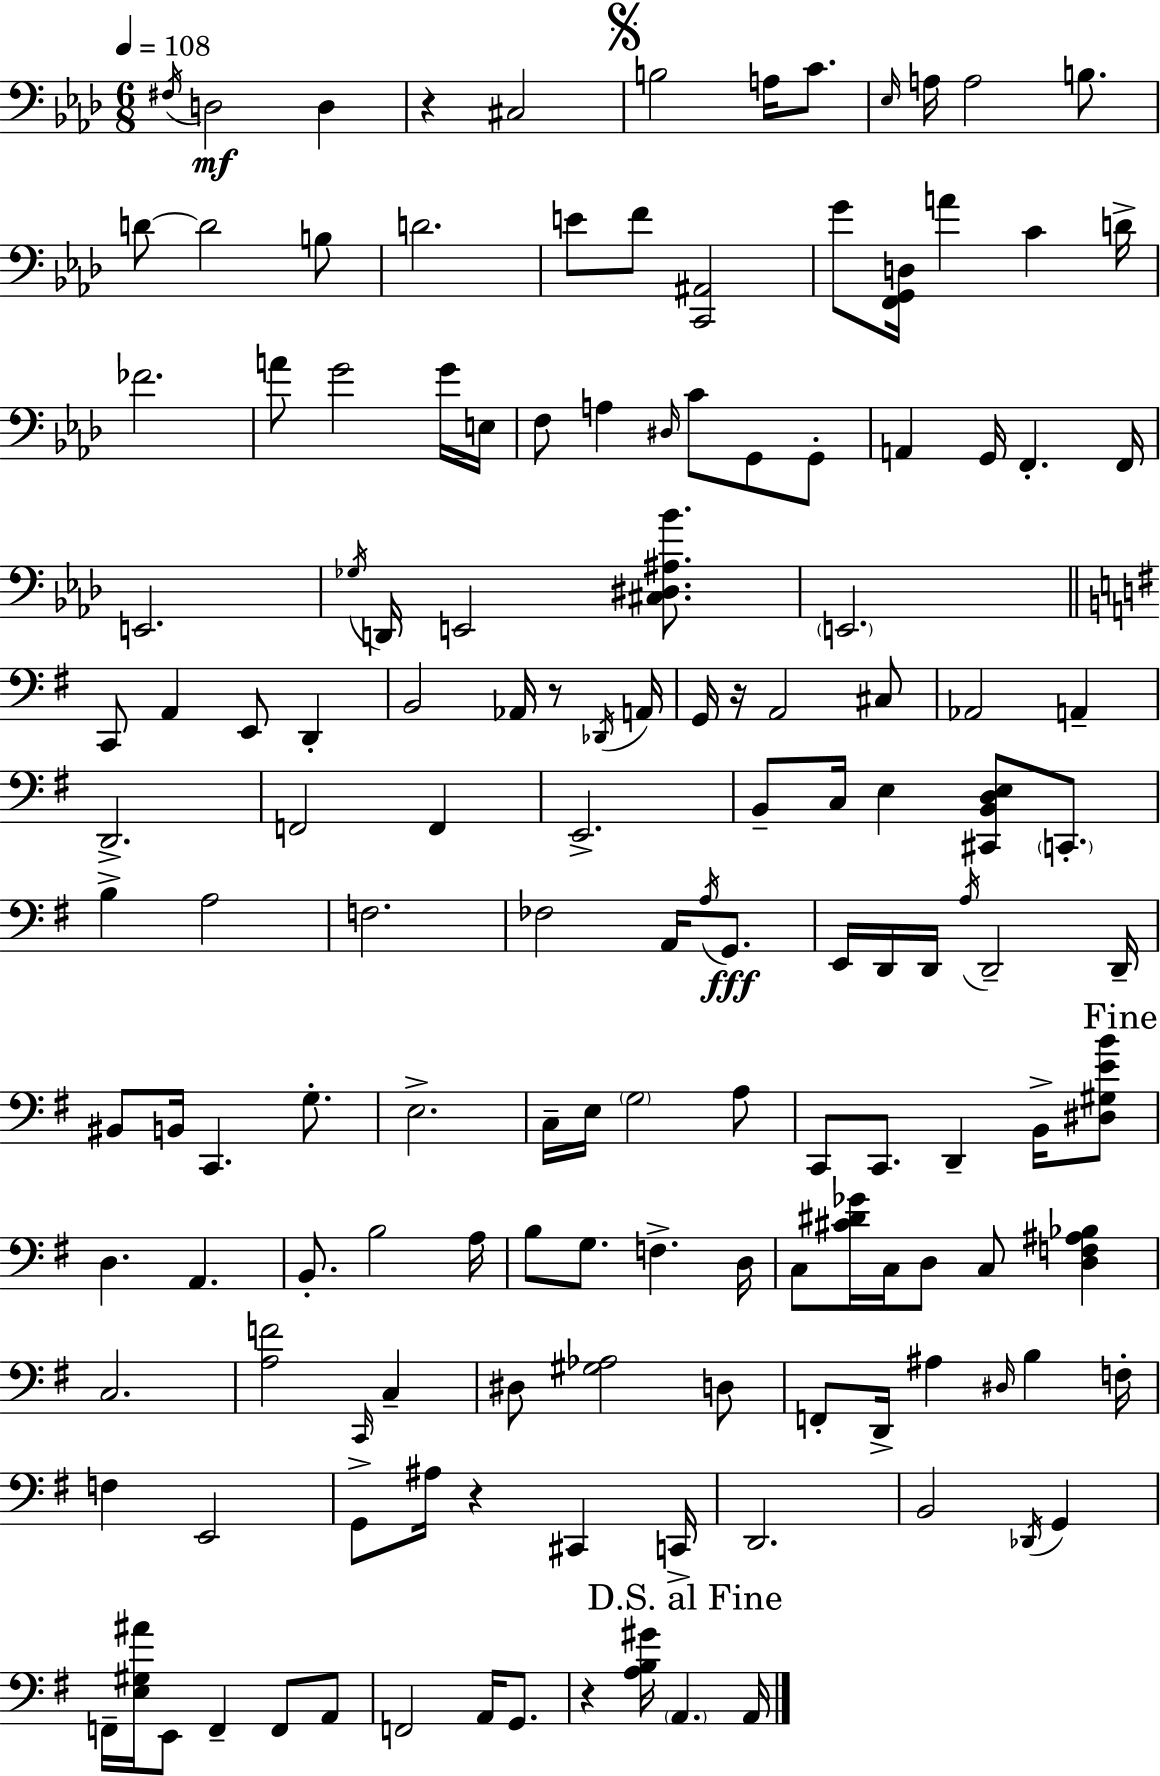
{F#3/s} D3/h D3/q R/q C#3/h B3/h A3/s C4/e. {Eb3/s} A3/s A3/h B3/e. D4/e D4/h B3/e D4/h. E4/e F4/e [C2,A#2]/h G4/e [F2,G2,D3]/s A4/q C4/q D4/s Fb4/h. A4/e G4/h G4/s E3/s F3/e A3/q {D#3/s} C4/e G2/e G2/e A2/q G2/s F2/q. F2/s E2/h. {Gb3/s} D2/s E2/h [C#3,D#3,A#3,Bb4]/e. E2/h. C2/e A2/q E2/e D2/q B2/h Ab2/s R/e {Db2/s} A2/s G2/s R/s A2/h C#3/e Ab2/h A2/q D2/h. F2/h F2/q E2/h. B2/e C3/s E3/q [C#2,B2,D3,E3]/e C2/e. B3/q A3/h F3/h. Fb3/h A2/s {A3/s} G2/e. E2/s D2/s D2/s {A3/s} D2/h D2/s B#2/e B2/s C2/q. G3/e. E3/h. C3/s E3/s G3/h A3/e C2/e C2/e. D2/q B2/s [D#3,G#3,E4,B4]/e D3/q. A2/q. B2/e. B3/h A3/s B3/e G3/e. F3/q. D3/s C3/e [C#4,D#4,Gb4]/s C3/s D3/e C3/e [D3,F3,A#3,Bb3]/q C3/h. [A3,F4]/h {C2/s} C3/q D#3/e [G#3,Ab3]/h D3/e F2/e D2/s A#3/q {D#3/s} B3/q F3/s F3/q E2/h G2/e A#3/s R/q C#2/q C2/s D2/h. B2/h {Db2/s} G2/q F2/s [E3,G#3,A#4]/s E2/e F2/q F2/e A2/e F2/h A2/s G2/e. R/q [A3,B3,G#4]/s A2/q. A2/s